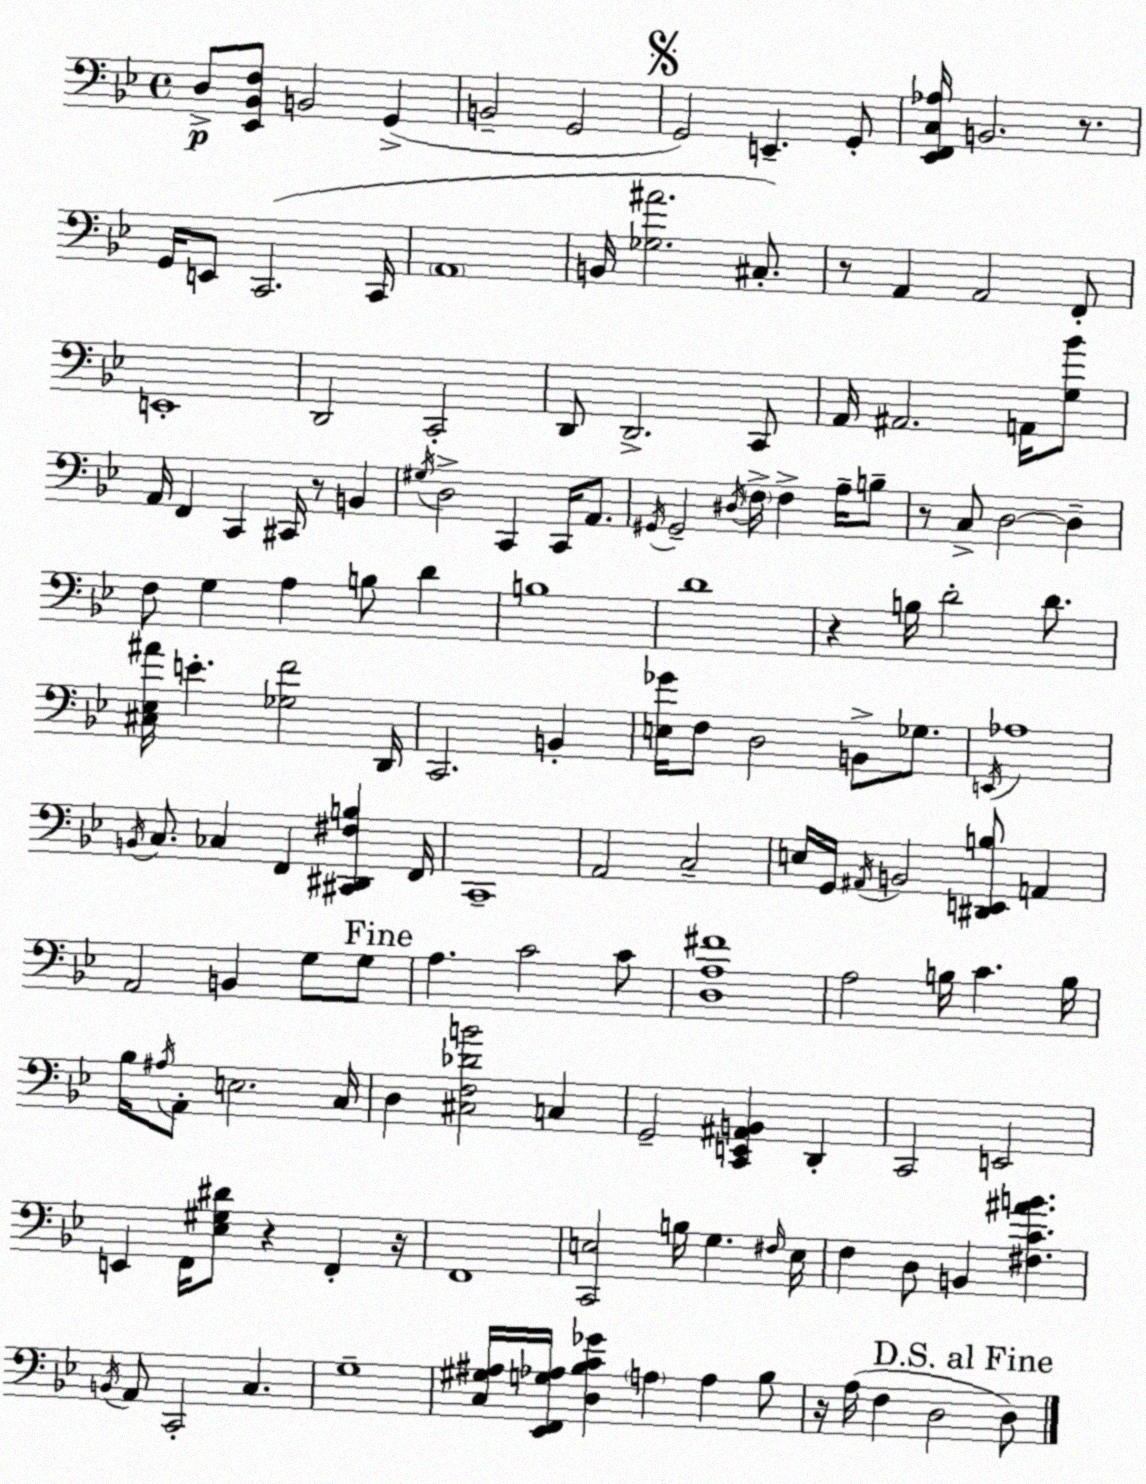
X:1
T:
M:C
L:1/8
K:Bb clef=bass
!p!!accent!D, [E,,B,,F,] =B,,4 (!accent!G,,2 | !tenuto!=B,,4 G,,4 !segno!| G,,4) !tenuto!=E,,3 .G,, | [E,,F,,C,_A,]/2 =B,,6 z3/2 |
G,,/2 =E,, (C,,6 C,,/2 | A,,8 | =B,,/2 [_G,^A]6 .^C,3/2) | z A,,2 A,,4 .F,, |
.=E,,8 | D,,4 .C,,4 | D,, !accent!D,,6 C,, | A,,/2 ^A,,6 =A,,/2 [G,B] |
A,,/2 F,,2 C,,2 ^C,,/2 z =B,,2 | {/^G,/2} !accent!D,4 C,,2 C,,/2 A,,3/2 | {/^G,,/2} !tenuto!^G,,4 {/^D,/2} !accent!F,/2 !accent!F,2 !tenuto!A,/2 !tenuto!=B, | z !accent!C, D,4- !tenuto!D,2 |
F, G,2 A,2 =B, D2 | =B,8 | D8 | z2 =B,/2 .D4 D3/2 |
[^C,E,^A]/2 .=E3 [_G,F]4 D,,/2 | C,,6 .=B,,2 | [=E,_G]/2 F, D,4 !accent!=B,, _G,3/2 | {/=E,,/2} _A,8 |
{/=B,,/2} C,3/2 _C,2 F,,2 [^C,,^D,,^F,=B,]2 =F,,/2 | !tenuto!C,,8 | A,,4 !tenuto!C,4 | =E,/2 G,,/2 {/^A,,/2} =B,,4 [^D,,=E,,=B,] =A,,2 |
A,,4 =B,,2 G, G, "^Fine"| A,3 C4 C | [D,A,^F]8 | A,4 =B,/2 C3 =B,/2 |
B,/2 {/^A,/2} .=A,, =E,6 C,/2 | D,2 [^C,F,_D=B]4 =C,2 | !tenuto!G,,4 [C,,=E,,^A,,=B,,]2 .D,,2 | C,,4 =E,,4 |
=E,,2 F,,/2 [_E,^G,^D] z2 .F,,2 z/2 | F,,8 | [C,,=E,]4 =B,/2 G,3 {^F,/2} =E,/2 | F,2 D, =B,,2 [^F,C^A=B]3 |
{/=B,,/2} A,, .C,,4 C,3 | !tenuto!G,8 | [C,^G,^A,]/2 [E,,F,,=G,_A,]/2 [D,B,C_G]2 =A,2 =A,2 B, | z/2 (A,/2 F,2 D,4 D,) "^D.S. al Fine"|]